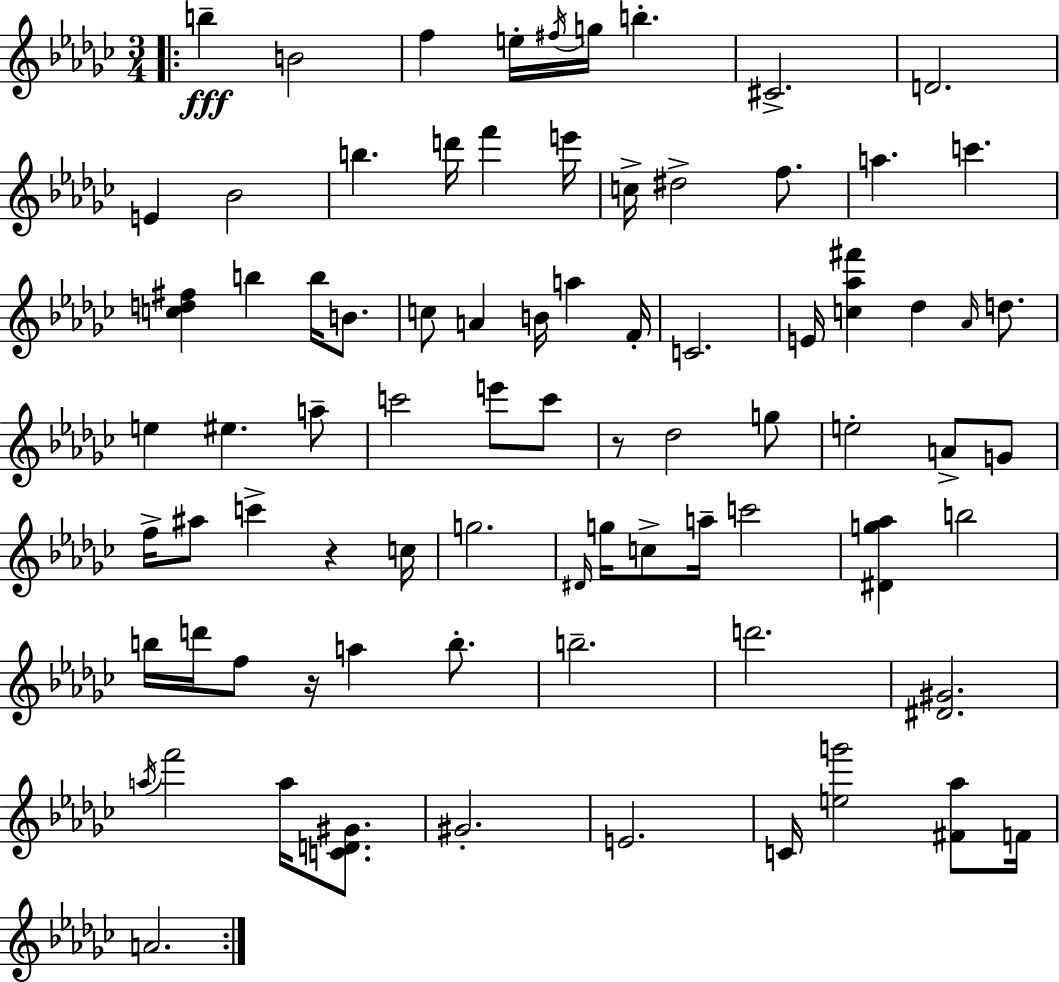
B5/q B4/h F5/q E5/s {F#5/s} G5/s B5/q. C#4/h. D4/h. E4/q Bb4/h B5/q. D6/s F6/q E6/s C5/s D#5/h F5/e. A5/q. C6/q. [C5,D5,F#5]/q B5/q B5/s B4/e. C5/e A4/q B4/s A5/q F4/s C4/h. E4/s [C5,Ab5,F#6]/q Db5/q {Ab4/s} D5/e. E5/q E#5/q. A5/e C6/h E6/e C6/e R/e Db5/h G5/e E5/h A4/e G4/e F5/s A#5/e C6/q R/q C5/s G5/h. {D#4/s} G5/s C5/e A5/s C6/h [D#4,G5,Ab5]/q B5/h B5/s D6/s F5/e R/s A5/q B5/e. B5/h. D6/h. [D#4,G#4]/h. {A5/s} F6/h A5/s [C4,D4,G#4]/e. G#4/h. E4/h. C4/s [E5,G6]/h [F#4,Ab5]/e F4/s A4/h.